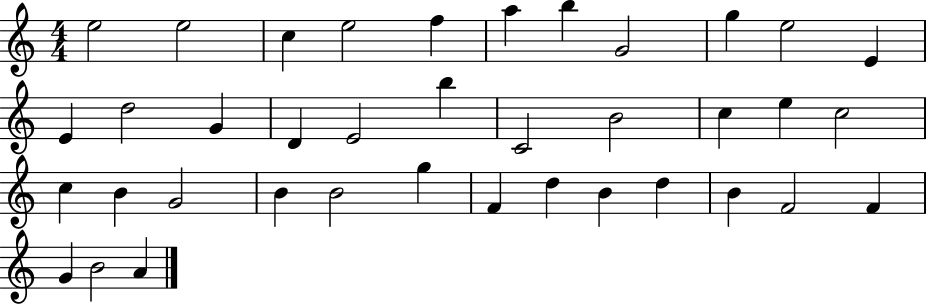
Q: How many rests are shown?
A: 0